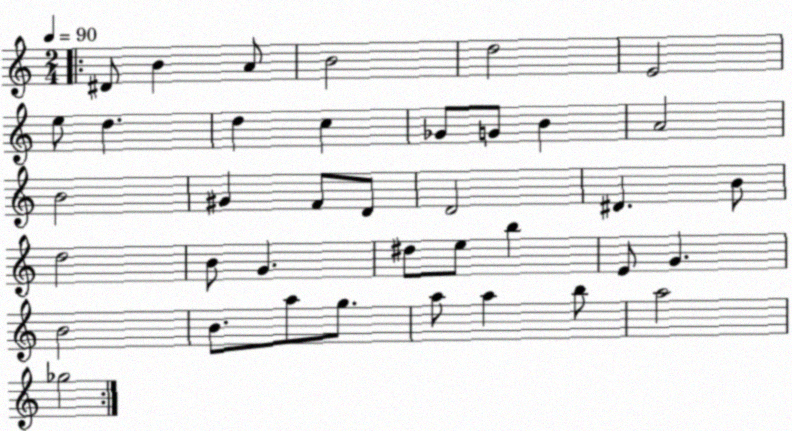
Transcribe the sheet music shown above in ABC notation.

X:1
T:
M:2/4
L:1/8
Q:1/4=90
K:C
|: ^D B2 A | B4 | d4 | E4 |
e d3 | d2 c2 | _G =G B2 | A4 |
B4 | ^G2 F D | D4 | ^D3 B |
d4 | B G3 | ^d e b2 | E G3 |
B4 | B3/2 a g3/2 | a a2 b | a4 |
_g4 :|